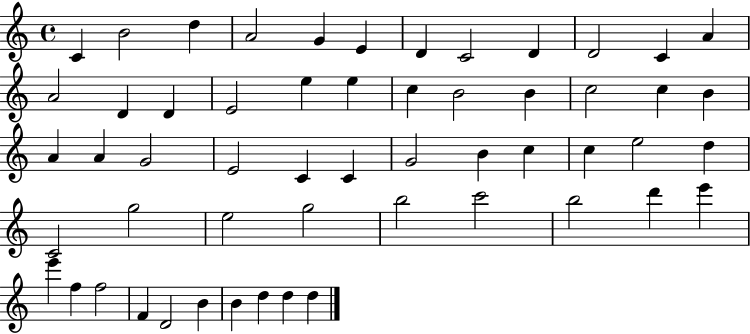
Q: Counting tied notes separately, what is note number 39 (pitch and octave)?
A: E5